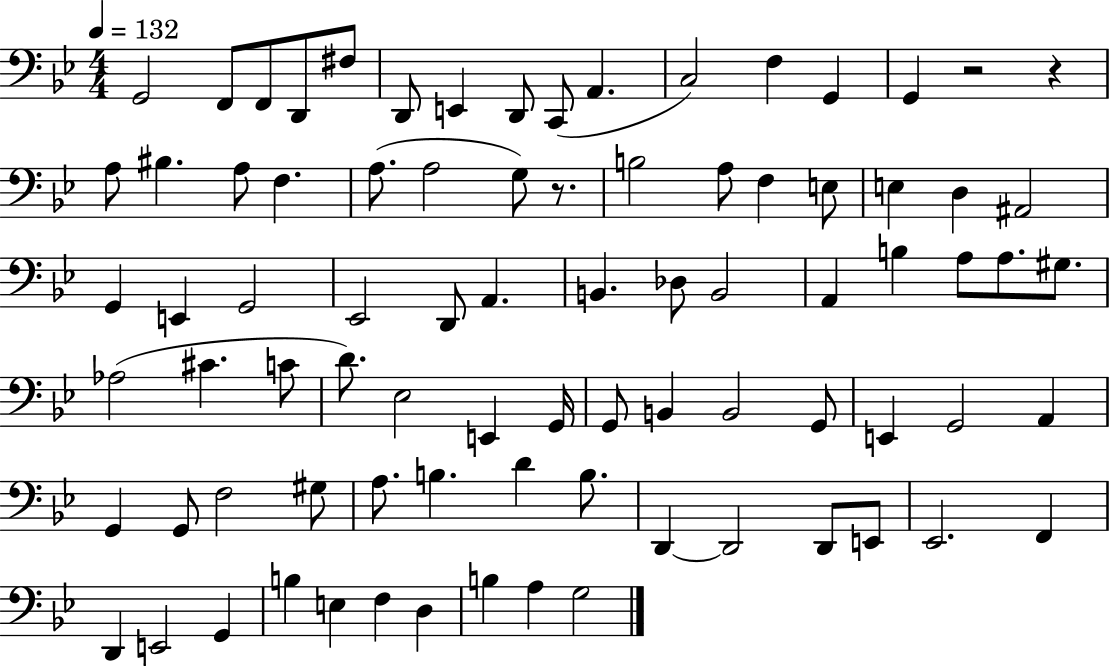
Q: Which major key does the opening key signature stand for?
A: Bb major